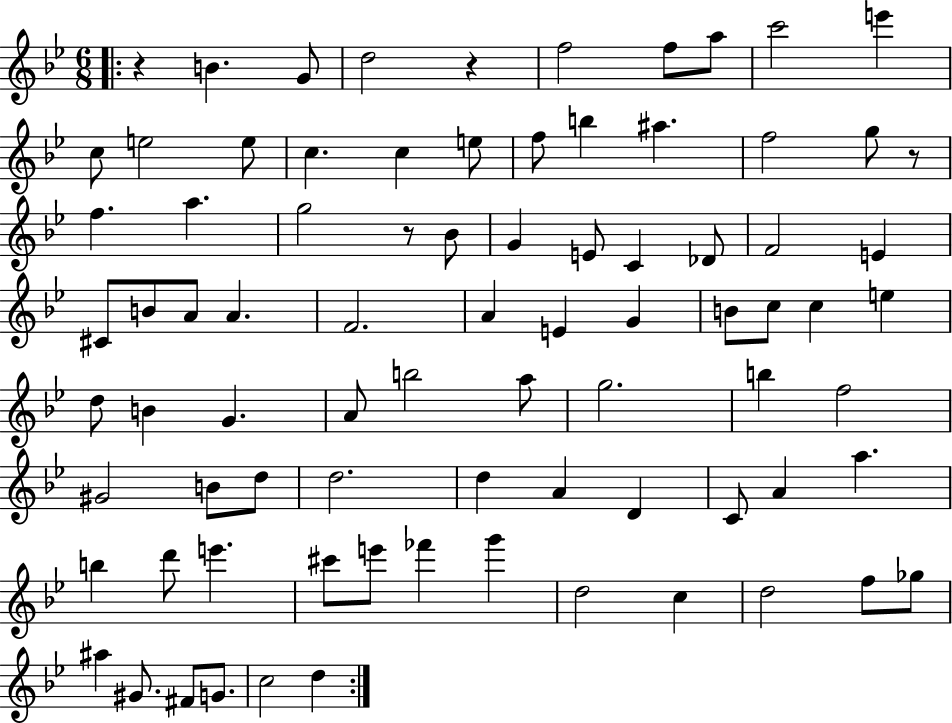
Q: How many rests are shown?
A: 4